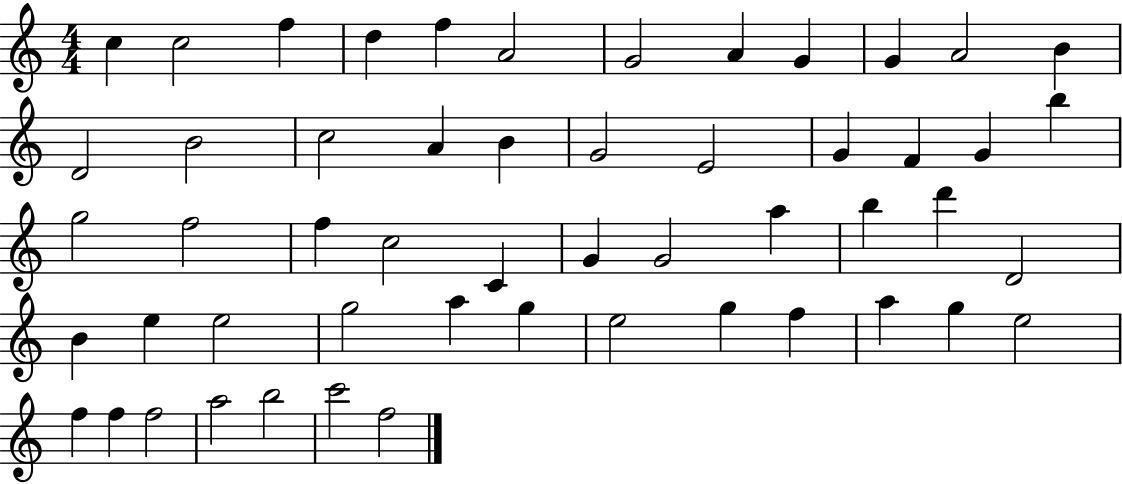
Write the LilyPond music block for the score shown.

{
  \clef treble
  \numericTimeSignature
  \time 4/4
  \key c \major
  c''4 c''2 f''4 | d''4 f''4 a'2 | g'2 a'4 g'4 | g'4 a'2 b'4 | \break d'2 b'2 | c''2 a'4 b'4 | g'2 e'2 | g'4 f'4 g'4 b''4 | \break g''2 f''2 | f''4 c''2 c'4 | g'4 g'2 a''4 | b''4 d'''4 d'2 | \break b'4 e''4 e''2 | g''2 a''4 g''4 | e''2 g''4 f''4 | a''4 g''4 e''2 | \break f''4 f''4 f''2 | a''2 b''2 | c'''2 f''2 | \bar "|."
}